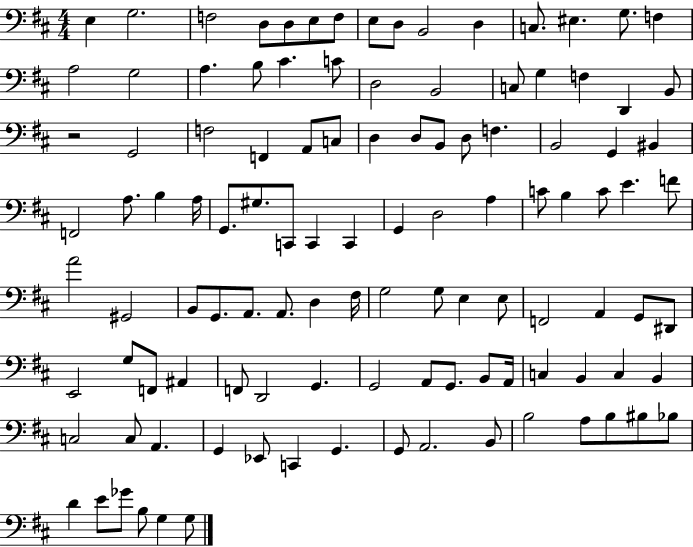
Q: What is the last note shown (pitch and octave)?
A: G3